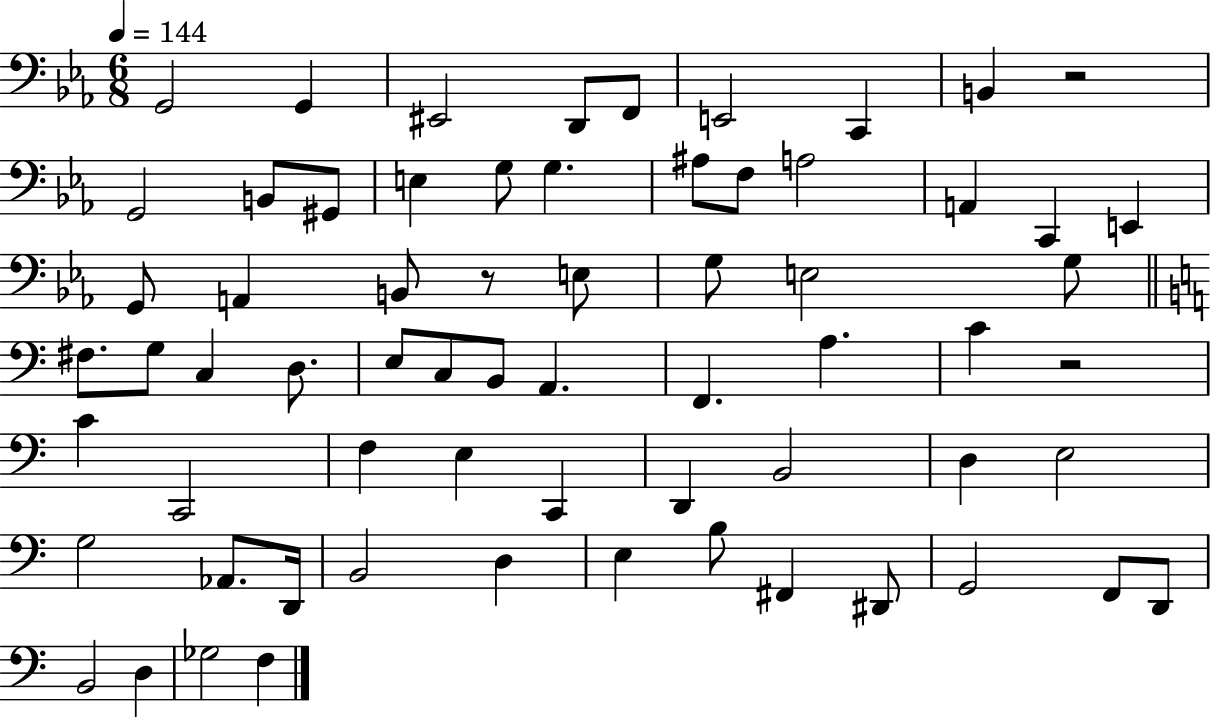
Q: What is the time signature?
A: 6/8